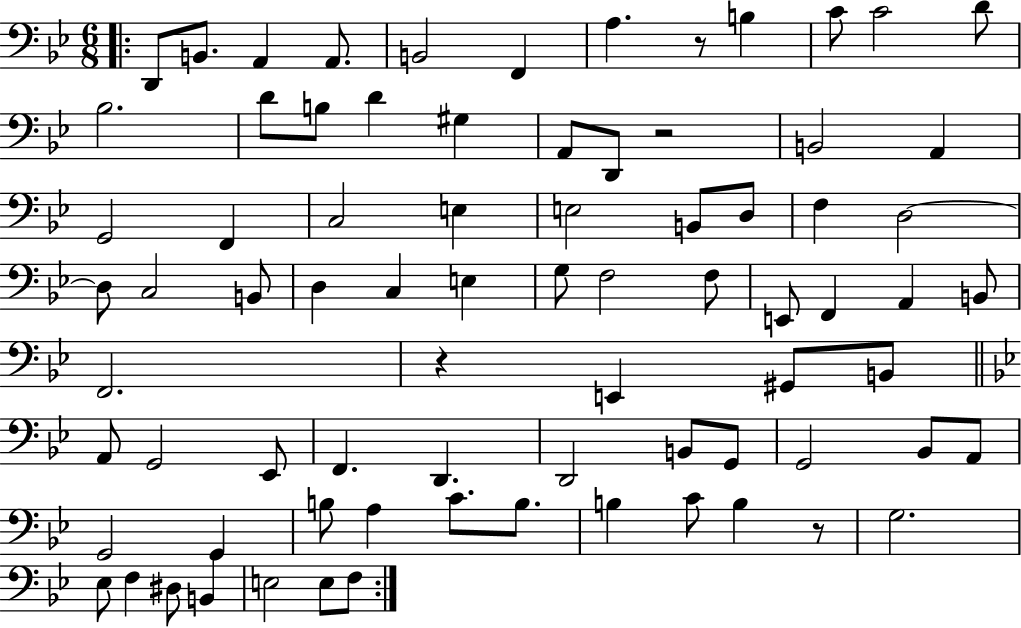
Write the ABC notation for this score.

X:1
T:
M:6/8
L:1/8
K:Bb clef=bass
|: D,, =B,,3/2 A,,2 A,,3/2 | =B,,4 F,,2 | A,3 z =B,2 | C C4 D |
B,6 | D =B, D2 ^G,2 | A,, D,, z4 | =B,,4 A,,2 |
G,,4 F,,2 | C,4 =E,2 | =E,4 =B,, D, | F,2 D,4- |
D, C,4 =B,, | D,2 C,2 =E,2 | G, F,4 F, | =E,, F,,2 A,,2 =B,, |
F,,6 | z2 =E,,2 ^G,, =B,, ||
K:Gm clef=bass
A,, G,,4 E,, | F,,3 D,,3 | D,,4 =B,, G,, | G,,4 B,, A,, |
G,,4 G,,2 | =B, A,2 C3/2 =B,3/2 | =B,2 C =B,2 z | G,6 |
E, F,2 ^D, =B,,2 | =E,4 =E, F, :|